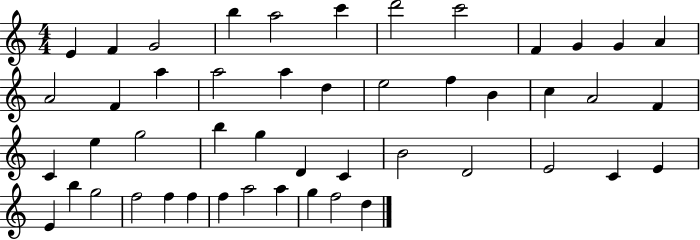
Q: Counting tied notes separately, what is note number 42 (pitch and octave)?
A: F5